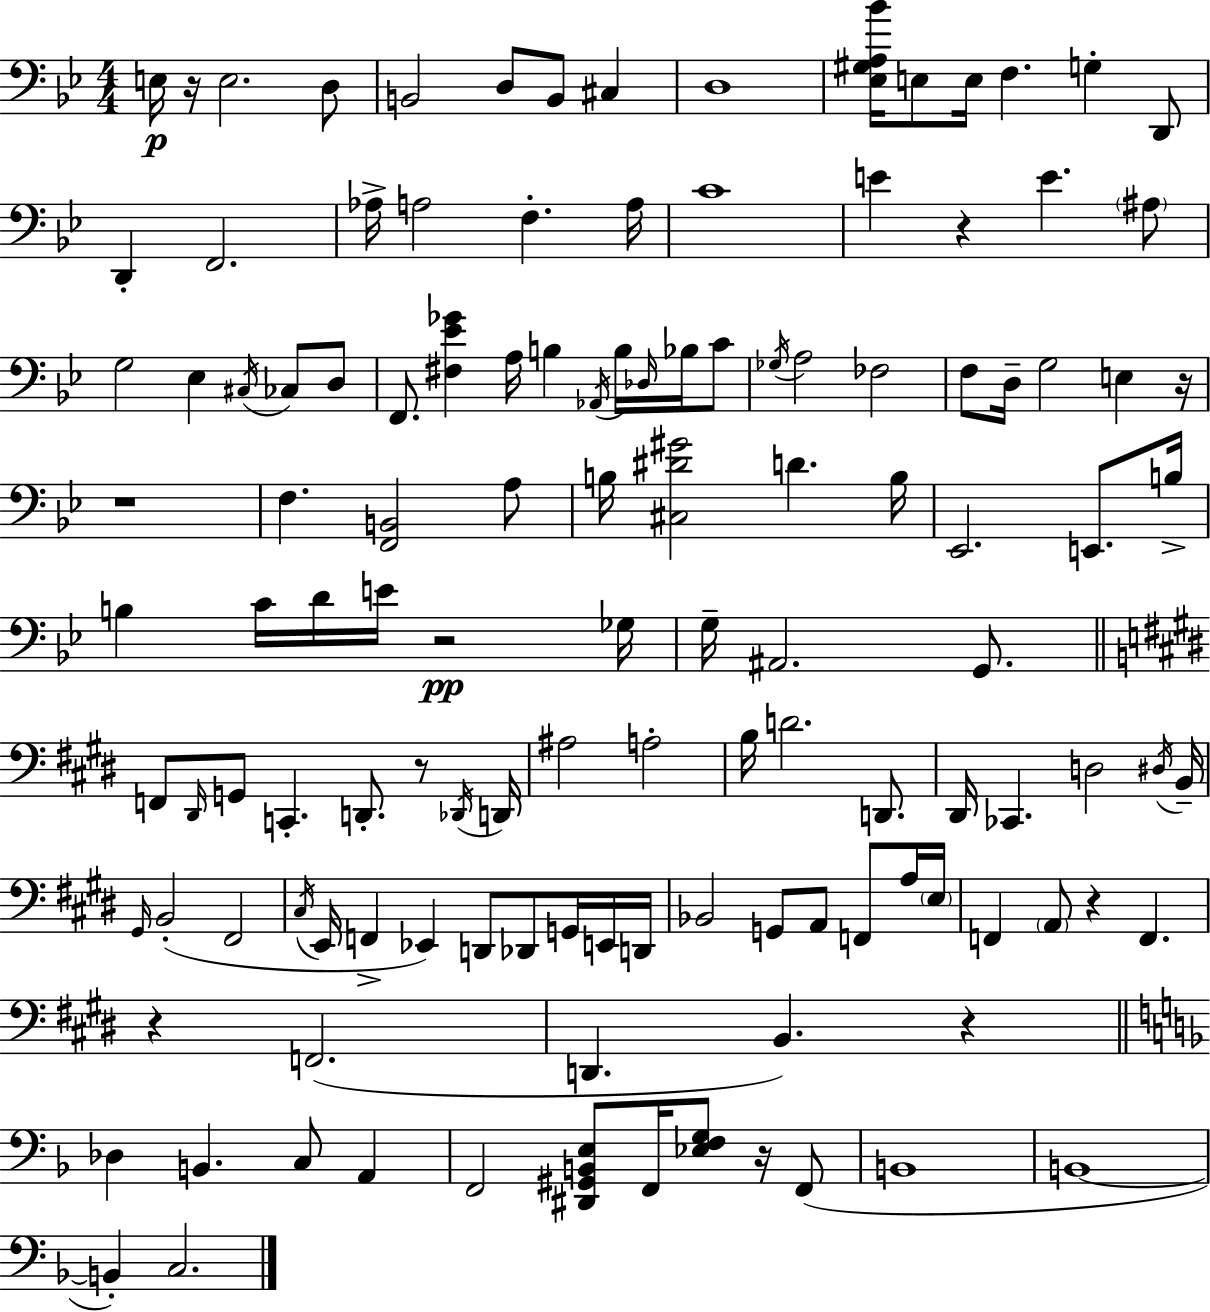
E3/s R/s E3/h. D3/e B2/h D3/e B2/e C#3/q D3/w [Eb3,G#3,A3,Bb4]/s E3/e E3/s F3/q. G3/q D2/e D2/q F2/h. Ab3/s A3/h F3/q. A3/s C4/w E4/q R/q E4/q. A#3/e G3/h Eb3/q {C#3/s} Cb3/e D3/e F2/e. [F#3,Eb4,Gb4]/q A3/s B3/q {Ab2/s} B3/s {Db3/s} Bb3/s C4/e {Gb3/s} A3/h Fb3/h F3/e D3/s G3/h E3/q R/s R/w F3/q. [F2,B2]/h A3/e B3/s [C#3,D#4,G#4]/h D4/q. B3/s Eb2/h. E2/e. B3/s B3/q C4/s D4/s E4/s R/h Gb3/s G3/s A#2/h. G2/e. F2/e {D#2/s} G2/e C2/q. D2/e. R/e {Db2/s} D2/s A#3/h A3/h B3/s D4/h. D2/e. D#2/s Cb2/q. D3/h {D#3/s} B2/s {G#2/s} B2/h F#2/h {C#3/s} E2/s F2/q Eb2/q D2/e Db2/e G2/s E2/s D2/s Bb2/h G2/e A2/e F2/e A3/s E3/s F2/q A2/e R/q F2/q. R/q F2/h. D2/q. B2/q. R/q Db3/q B2/q. C3/e A2/q F2/h [D#2,G#2,B2,E3]/e F2/s [Eb3,F3,G3]/e R/s F2/e B2/w B2/w B2/q C3/h.